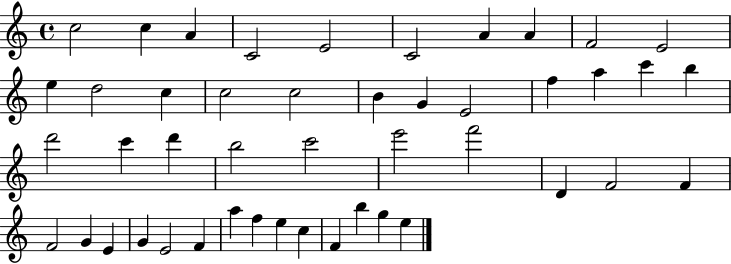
X:1
T:
M:C
L:1/8
K:C
c4 c2 A2 | C4 E4 | C4 A2 A2 | F4 E4 |
e2 d4 c2 | c4 c4 | B2 G2 E4 | f2 a2 c'2 b2 |
d'4 c'2 d'2 | b4 c'4 | e'4 f'4 | D2 F4 F2 |
F4 G2 E2 | G2 E4 F2 | a2 f2 e2 c2 | F2 b2 g2 e2 |]